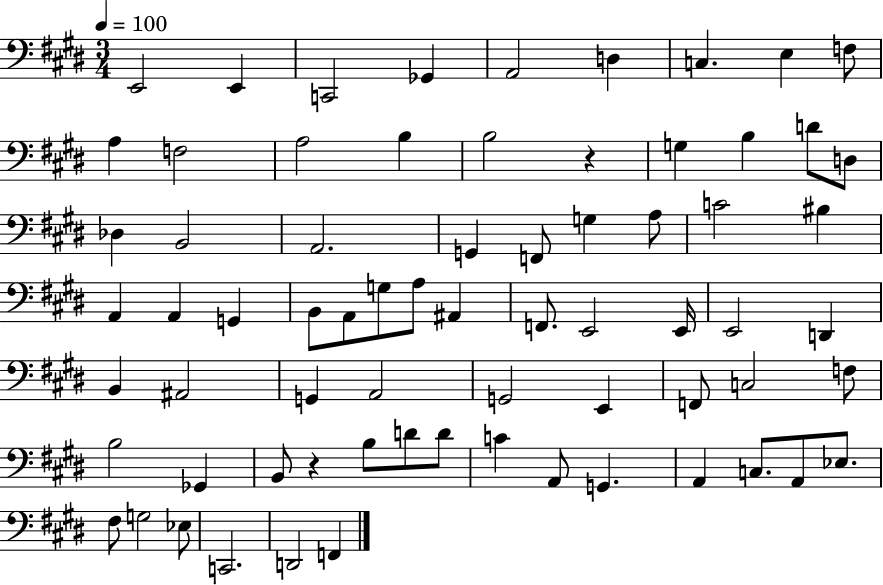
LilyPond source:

{
  \clef bass
  \numericTimeSignature
  \time 3/4
  \key e \major
  \tempo 4 = 100
  e,2 e,4 | c,2 ges,4 | a,2 d4 | c4. e4 f8 | \break a4 f2 | a2 b4 | b2 r4 | g4 b4 d'8 d8 | \break des4 b,2 | a,2. | g,4 f,8 g4 a8 | c'2 bis4 | \break a,4 a,4 g,4 | b,8 a,8 g8 a8 ais,4 | f,8. e,2 e,16 | e,2 d,4 | \break b,4 ais,2 | g,4 a,2 | g,2 e,4 | f,8 c2 f8 | \break b2 ges,4 | b,8 r4 b8 d'8 d'8 | c'4 a,8 g,4. | a,4 c8. a,8 ees8. | \break fis8 g2 ees8 | c,2. | d,2 f,4 | \bar "|."
}